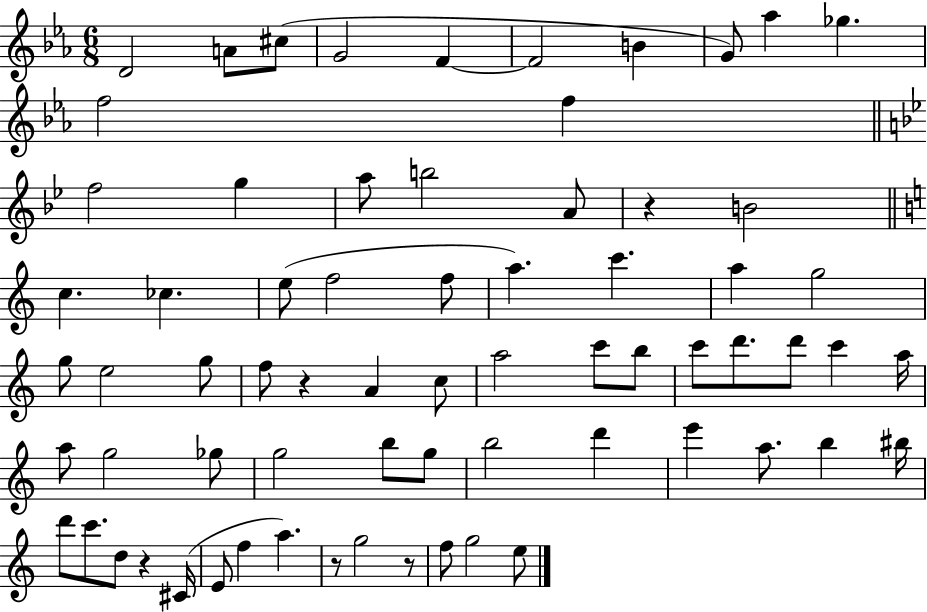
D4/h A4/e C#5/e G4/h F4/q F4/h B4/q G4/e Ab5/q Gb5/q. F5/h F5/q F5/h G5/q A5/e B5/h A4/e R/q B4/h C5/q. Cb5/q. E5/e F5/h F5/e A5/q. C6/q. A5/q G5/h G5/e E5/h G5/e F5/e R/q A4/q C5/e A5/h C6/e B5/e C6/e D6/e. D6/e C6/q A5/s A5/e G5/h Gb5/e G5/h B5/e G5/e B5/h D6/q E6/q A5/e. B5/q B#5/s D6/e C6/e. D5/e R/q C#4/s E4/e F5/q A5/q. R/e G5/h R/e F5/e G5/h E5/e